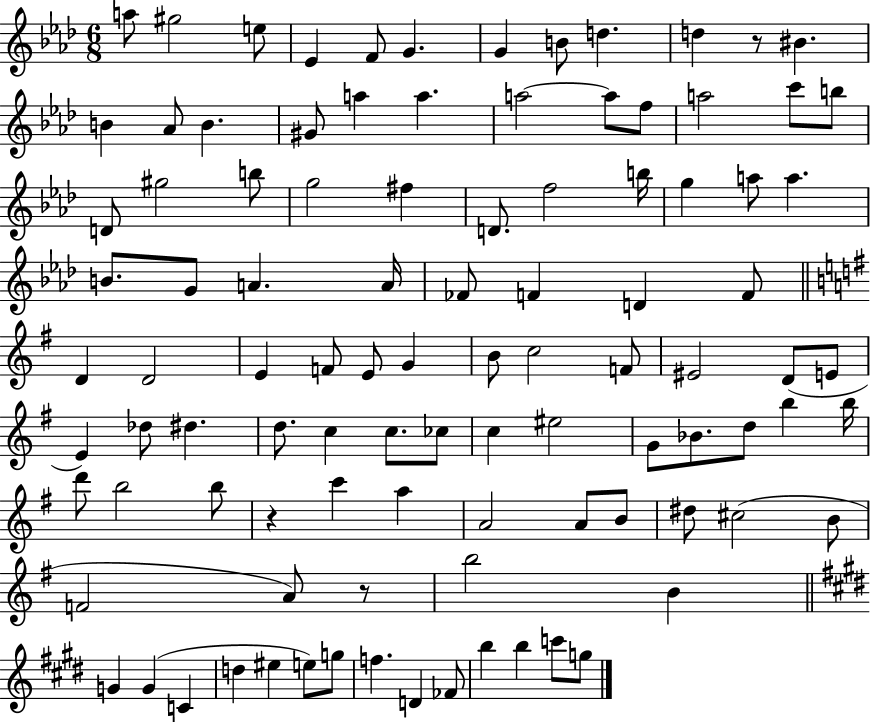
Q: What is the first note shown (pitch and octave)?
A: A5